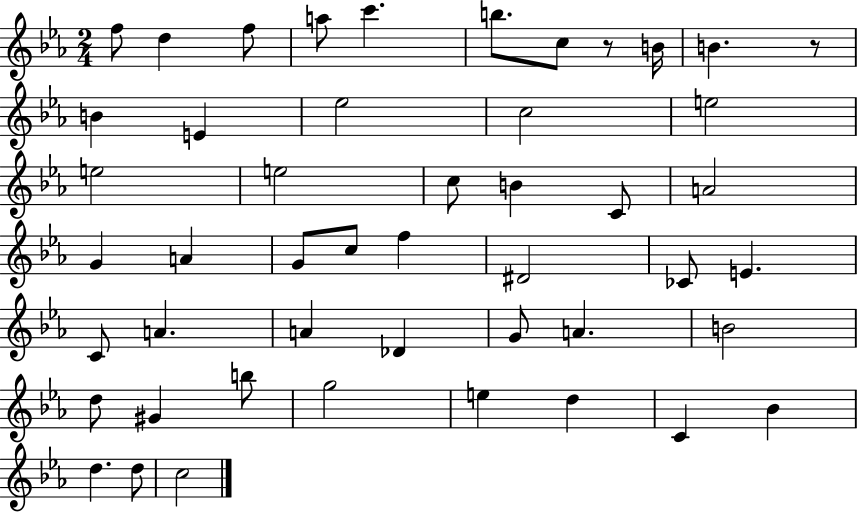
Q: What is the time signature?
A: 2/4